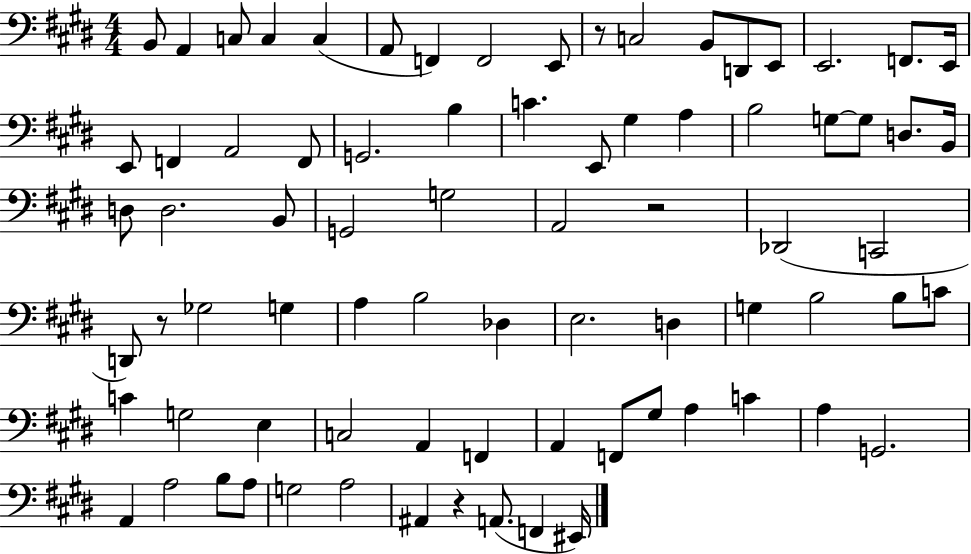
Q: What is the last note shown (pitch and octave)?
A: E#2